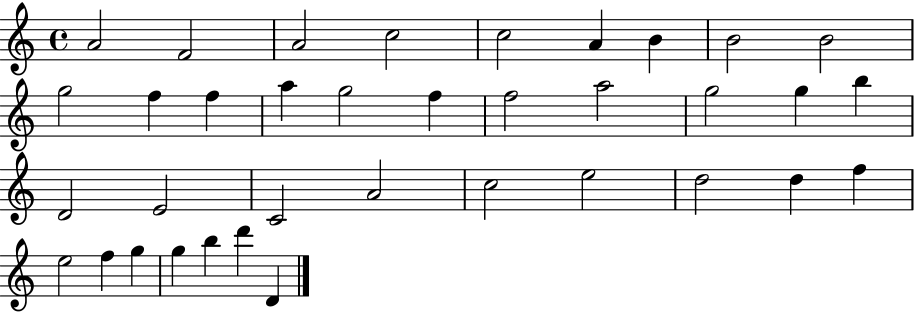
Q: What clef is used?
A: treble